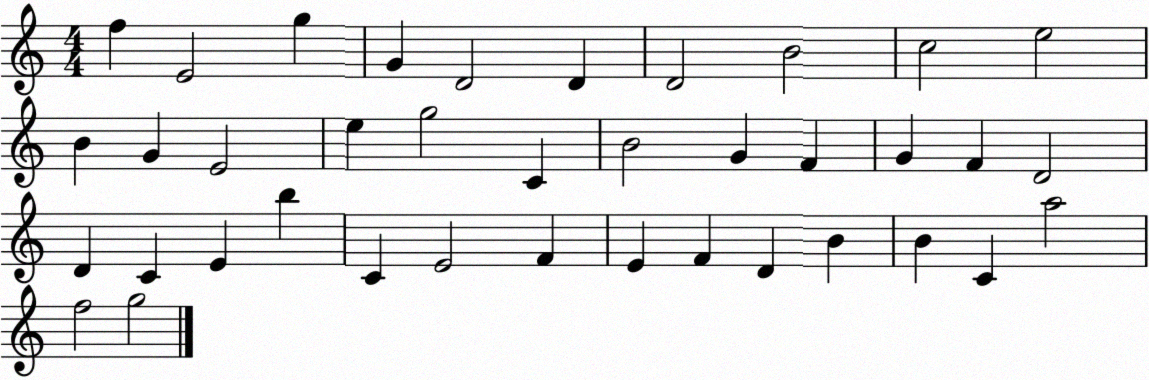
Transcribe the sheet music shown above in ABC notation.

X:1
T:
M:4/4
L:1/8
K:C
f2 E4 g2 | G2 D4 D2 | D4 B4 | c4 e4 |
B2 G2 E4 | e2 g4 C2 | B4 G2 F2 | G2 F2 D4 |
D2 C2 E2 b2 | C2 E4 F2 | E2 F2 D2 B2 | B2 C2 a4 |
f4 g4 |]